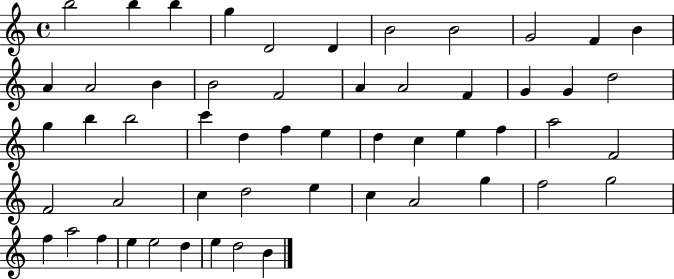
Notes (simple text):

B5/h B5/q B5/q G5/q D4/h D4/q B4/h B4/h G4/h F4/q B4/q A4/q A4/h B4/q B4/h F4/h A4/q A4/h F4/q G4/q G4/q D5/h G5/q B5/q B5/h C6/q D5/q F5/q E5/q D5/q C5/q E5/q F5/q A5/h F4/h F4/h A4/h C5/q D5/h E5/q C5/q A4/h G5/q F5/h G5/h F5/q A5/h F5/q E5/q E5/h D5/q E5/q D5/h B4/q